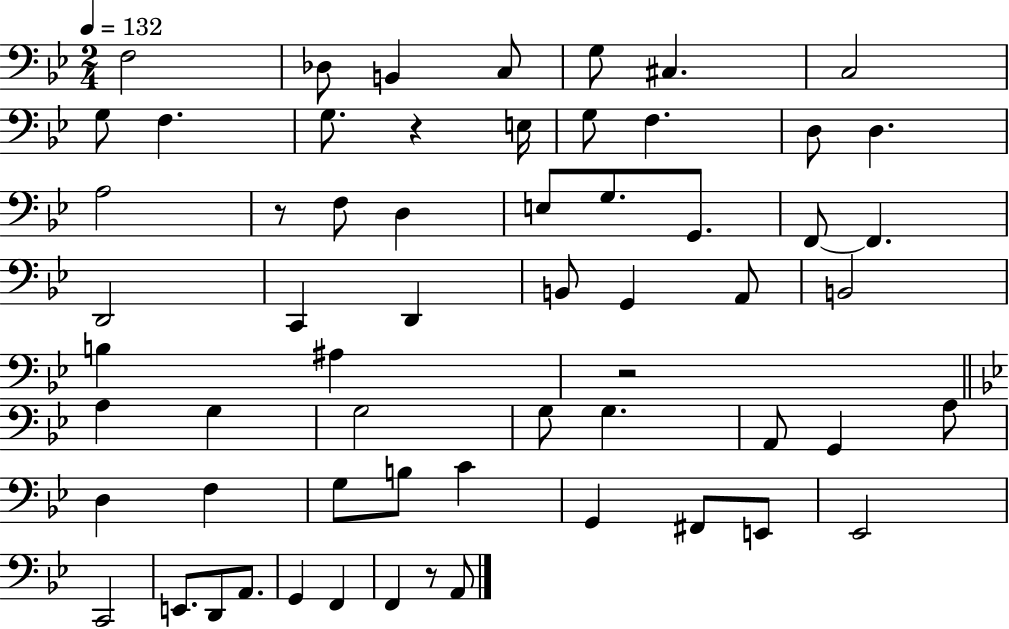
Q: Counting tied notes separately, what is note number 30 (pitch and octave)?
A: B2